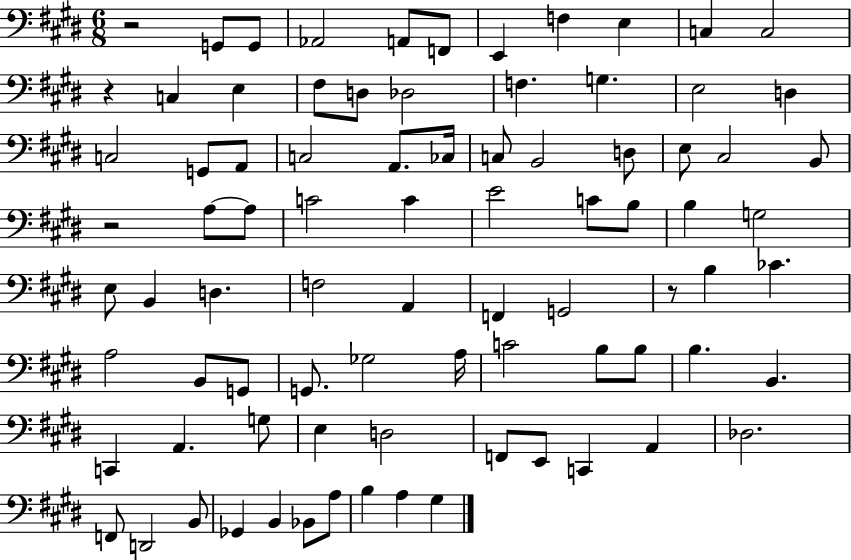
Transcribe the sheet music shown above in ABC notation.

X:1
T:
M:6/8
L:1/8
K:E clef=bass
z4 =G,, =G,, | _A,,4 =A,, =F,, | E,,2 =F,2 E,2 | =C,2 =C,4 |
z2 =C,2 E,2 | F, =D, _D,4 | =F,3 =G,3 | E,4 =D,2 |
=C,4 =G,, A,, | =C,4 A,,3/2 _C,/2 | =C, B,,4 =D, | E, C,4 B,, |
z4 A,- A, | =C4 =C2 | E4 =C B, | B,2 =G,4 |
E, B,,2 =D,3 | =F,4 A,,2 | =F,,2 =G,,4 | z B,2 _C3 |
A,4 B,, =G,, | =G,,3/2 _G,4 A,/2 | =C4 B, B, | B,3 B,,3 |
=C,,2 A,,3 =G, | E,2 =D,4 | =F,, E,, =C,,2 A,,2 | _D,6 |
=F,, =D,,4 B,, | _G,,2 B,,2 _B,, A, | B,2 A,2 G,2 |]